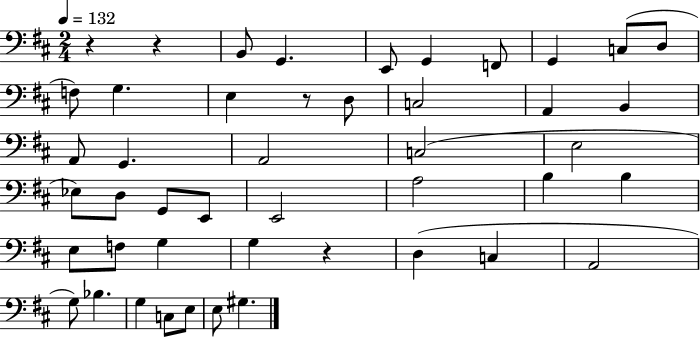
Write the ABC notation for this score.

X:1
T:
M:2/4
L:1/8
Q:1/4=132
K:D clef=bass
z2 z2 | B,, G,,3 | E,, G,,2 =F,, | G,,2 (=C, D, |
=F,) G,3 | E,2 z D, | =C,4 | A,,2 B,,2 |
A,, G,,3 | A,,4 | (=C,4 | E,4 |
_E,) D, G,, =E,, | E,,4 | A,4 | B,2 B,2 |
E, =F, G,2 | G,2 z2 | (D,2 =C,2 | A,,4 |
G,) _B,3 | G,2 =C, E, | E, ^G,3 |]